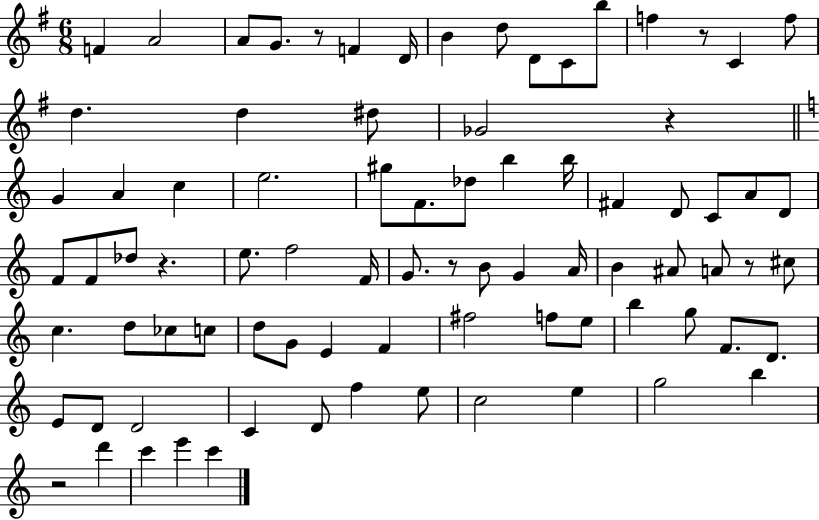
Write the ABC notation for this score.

X:1
T:
M:6/8
L:1/8
K:G
=F2 A4 | A G3/2 z =F2 D/2 | B2 d D C b | =f2 z C2 =f |
d3 d2 ^d | _G4 z2 ||
K:C
G2 A2 c2 | e6 | ^g F3/2 _d b2 b/2 | ^F2 D C A D |
F F _d z3 | e3/2 f4 F/2 | G3/2 z B G2 A/2 | B2 ^A =A z ^c |
c3 d _c =c | d G E2 F2 | ^f4 =f e | b2 g F3/2 D3/2 |
E D D4 | C2 D f2 e | c4 e2 | g4 b2 |
z4 d'2 | c'2 e'2 c'2 |]